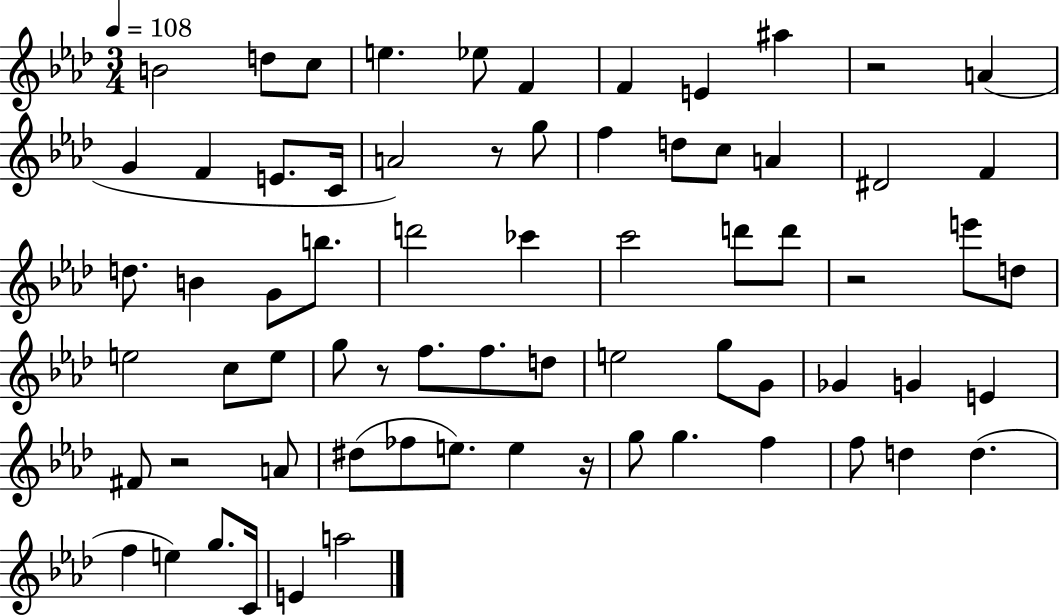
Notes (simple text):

B4/h D5/e C5/e E5/q. Eb5/e F4/q F4/q E4/q A#5/q R/h A4/q G4/q F4/q E4/e. C4/s A4/h R/e G5/e F5/q D5/e C5/e A4/q D#4/h F4/q D5/e. B4/q G4/e B5/e. D6/h Cb6/q C6/h D6/e D6/e R/h E6/e D5/e E5/h C5/e E5/e G5/e R/e F5/e. F5/e. D5/e E5/h G5/e G4/e Gb4/q G4/q E4/q F#4/e R/h A4/e D#5/e Fb5/e E5/e. E5/q R/s G5/e G5/q. F5/q F5/e D5/q D5/q. F5/q E5/q G5/e. C4/s E4/q A5/h